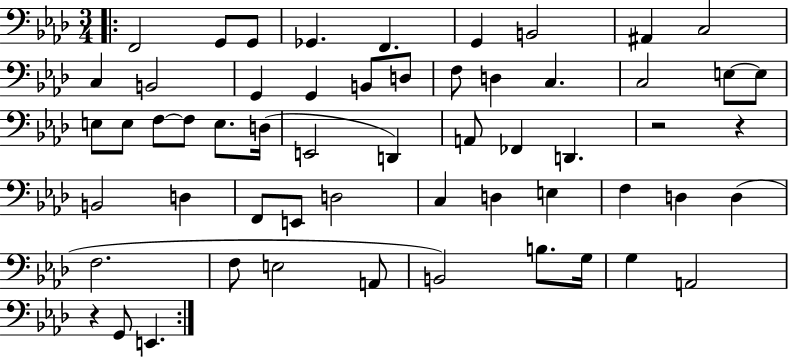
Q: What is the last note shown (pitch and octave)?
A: E2